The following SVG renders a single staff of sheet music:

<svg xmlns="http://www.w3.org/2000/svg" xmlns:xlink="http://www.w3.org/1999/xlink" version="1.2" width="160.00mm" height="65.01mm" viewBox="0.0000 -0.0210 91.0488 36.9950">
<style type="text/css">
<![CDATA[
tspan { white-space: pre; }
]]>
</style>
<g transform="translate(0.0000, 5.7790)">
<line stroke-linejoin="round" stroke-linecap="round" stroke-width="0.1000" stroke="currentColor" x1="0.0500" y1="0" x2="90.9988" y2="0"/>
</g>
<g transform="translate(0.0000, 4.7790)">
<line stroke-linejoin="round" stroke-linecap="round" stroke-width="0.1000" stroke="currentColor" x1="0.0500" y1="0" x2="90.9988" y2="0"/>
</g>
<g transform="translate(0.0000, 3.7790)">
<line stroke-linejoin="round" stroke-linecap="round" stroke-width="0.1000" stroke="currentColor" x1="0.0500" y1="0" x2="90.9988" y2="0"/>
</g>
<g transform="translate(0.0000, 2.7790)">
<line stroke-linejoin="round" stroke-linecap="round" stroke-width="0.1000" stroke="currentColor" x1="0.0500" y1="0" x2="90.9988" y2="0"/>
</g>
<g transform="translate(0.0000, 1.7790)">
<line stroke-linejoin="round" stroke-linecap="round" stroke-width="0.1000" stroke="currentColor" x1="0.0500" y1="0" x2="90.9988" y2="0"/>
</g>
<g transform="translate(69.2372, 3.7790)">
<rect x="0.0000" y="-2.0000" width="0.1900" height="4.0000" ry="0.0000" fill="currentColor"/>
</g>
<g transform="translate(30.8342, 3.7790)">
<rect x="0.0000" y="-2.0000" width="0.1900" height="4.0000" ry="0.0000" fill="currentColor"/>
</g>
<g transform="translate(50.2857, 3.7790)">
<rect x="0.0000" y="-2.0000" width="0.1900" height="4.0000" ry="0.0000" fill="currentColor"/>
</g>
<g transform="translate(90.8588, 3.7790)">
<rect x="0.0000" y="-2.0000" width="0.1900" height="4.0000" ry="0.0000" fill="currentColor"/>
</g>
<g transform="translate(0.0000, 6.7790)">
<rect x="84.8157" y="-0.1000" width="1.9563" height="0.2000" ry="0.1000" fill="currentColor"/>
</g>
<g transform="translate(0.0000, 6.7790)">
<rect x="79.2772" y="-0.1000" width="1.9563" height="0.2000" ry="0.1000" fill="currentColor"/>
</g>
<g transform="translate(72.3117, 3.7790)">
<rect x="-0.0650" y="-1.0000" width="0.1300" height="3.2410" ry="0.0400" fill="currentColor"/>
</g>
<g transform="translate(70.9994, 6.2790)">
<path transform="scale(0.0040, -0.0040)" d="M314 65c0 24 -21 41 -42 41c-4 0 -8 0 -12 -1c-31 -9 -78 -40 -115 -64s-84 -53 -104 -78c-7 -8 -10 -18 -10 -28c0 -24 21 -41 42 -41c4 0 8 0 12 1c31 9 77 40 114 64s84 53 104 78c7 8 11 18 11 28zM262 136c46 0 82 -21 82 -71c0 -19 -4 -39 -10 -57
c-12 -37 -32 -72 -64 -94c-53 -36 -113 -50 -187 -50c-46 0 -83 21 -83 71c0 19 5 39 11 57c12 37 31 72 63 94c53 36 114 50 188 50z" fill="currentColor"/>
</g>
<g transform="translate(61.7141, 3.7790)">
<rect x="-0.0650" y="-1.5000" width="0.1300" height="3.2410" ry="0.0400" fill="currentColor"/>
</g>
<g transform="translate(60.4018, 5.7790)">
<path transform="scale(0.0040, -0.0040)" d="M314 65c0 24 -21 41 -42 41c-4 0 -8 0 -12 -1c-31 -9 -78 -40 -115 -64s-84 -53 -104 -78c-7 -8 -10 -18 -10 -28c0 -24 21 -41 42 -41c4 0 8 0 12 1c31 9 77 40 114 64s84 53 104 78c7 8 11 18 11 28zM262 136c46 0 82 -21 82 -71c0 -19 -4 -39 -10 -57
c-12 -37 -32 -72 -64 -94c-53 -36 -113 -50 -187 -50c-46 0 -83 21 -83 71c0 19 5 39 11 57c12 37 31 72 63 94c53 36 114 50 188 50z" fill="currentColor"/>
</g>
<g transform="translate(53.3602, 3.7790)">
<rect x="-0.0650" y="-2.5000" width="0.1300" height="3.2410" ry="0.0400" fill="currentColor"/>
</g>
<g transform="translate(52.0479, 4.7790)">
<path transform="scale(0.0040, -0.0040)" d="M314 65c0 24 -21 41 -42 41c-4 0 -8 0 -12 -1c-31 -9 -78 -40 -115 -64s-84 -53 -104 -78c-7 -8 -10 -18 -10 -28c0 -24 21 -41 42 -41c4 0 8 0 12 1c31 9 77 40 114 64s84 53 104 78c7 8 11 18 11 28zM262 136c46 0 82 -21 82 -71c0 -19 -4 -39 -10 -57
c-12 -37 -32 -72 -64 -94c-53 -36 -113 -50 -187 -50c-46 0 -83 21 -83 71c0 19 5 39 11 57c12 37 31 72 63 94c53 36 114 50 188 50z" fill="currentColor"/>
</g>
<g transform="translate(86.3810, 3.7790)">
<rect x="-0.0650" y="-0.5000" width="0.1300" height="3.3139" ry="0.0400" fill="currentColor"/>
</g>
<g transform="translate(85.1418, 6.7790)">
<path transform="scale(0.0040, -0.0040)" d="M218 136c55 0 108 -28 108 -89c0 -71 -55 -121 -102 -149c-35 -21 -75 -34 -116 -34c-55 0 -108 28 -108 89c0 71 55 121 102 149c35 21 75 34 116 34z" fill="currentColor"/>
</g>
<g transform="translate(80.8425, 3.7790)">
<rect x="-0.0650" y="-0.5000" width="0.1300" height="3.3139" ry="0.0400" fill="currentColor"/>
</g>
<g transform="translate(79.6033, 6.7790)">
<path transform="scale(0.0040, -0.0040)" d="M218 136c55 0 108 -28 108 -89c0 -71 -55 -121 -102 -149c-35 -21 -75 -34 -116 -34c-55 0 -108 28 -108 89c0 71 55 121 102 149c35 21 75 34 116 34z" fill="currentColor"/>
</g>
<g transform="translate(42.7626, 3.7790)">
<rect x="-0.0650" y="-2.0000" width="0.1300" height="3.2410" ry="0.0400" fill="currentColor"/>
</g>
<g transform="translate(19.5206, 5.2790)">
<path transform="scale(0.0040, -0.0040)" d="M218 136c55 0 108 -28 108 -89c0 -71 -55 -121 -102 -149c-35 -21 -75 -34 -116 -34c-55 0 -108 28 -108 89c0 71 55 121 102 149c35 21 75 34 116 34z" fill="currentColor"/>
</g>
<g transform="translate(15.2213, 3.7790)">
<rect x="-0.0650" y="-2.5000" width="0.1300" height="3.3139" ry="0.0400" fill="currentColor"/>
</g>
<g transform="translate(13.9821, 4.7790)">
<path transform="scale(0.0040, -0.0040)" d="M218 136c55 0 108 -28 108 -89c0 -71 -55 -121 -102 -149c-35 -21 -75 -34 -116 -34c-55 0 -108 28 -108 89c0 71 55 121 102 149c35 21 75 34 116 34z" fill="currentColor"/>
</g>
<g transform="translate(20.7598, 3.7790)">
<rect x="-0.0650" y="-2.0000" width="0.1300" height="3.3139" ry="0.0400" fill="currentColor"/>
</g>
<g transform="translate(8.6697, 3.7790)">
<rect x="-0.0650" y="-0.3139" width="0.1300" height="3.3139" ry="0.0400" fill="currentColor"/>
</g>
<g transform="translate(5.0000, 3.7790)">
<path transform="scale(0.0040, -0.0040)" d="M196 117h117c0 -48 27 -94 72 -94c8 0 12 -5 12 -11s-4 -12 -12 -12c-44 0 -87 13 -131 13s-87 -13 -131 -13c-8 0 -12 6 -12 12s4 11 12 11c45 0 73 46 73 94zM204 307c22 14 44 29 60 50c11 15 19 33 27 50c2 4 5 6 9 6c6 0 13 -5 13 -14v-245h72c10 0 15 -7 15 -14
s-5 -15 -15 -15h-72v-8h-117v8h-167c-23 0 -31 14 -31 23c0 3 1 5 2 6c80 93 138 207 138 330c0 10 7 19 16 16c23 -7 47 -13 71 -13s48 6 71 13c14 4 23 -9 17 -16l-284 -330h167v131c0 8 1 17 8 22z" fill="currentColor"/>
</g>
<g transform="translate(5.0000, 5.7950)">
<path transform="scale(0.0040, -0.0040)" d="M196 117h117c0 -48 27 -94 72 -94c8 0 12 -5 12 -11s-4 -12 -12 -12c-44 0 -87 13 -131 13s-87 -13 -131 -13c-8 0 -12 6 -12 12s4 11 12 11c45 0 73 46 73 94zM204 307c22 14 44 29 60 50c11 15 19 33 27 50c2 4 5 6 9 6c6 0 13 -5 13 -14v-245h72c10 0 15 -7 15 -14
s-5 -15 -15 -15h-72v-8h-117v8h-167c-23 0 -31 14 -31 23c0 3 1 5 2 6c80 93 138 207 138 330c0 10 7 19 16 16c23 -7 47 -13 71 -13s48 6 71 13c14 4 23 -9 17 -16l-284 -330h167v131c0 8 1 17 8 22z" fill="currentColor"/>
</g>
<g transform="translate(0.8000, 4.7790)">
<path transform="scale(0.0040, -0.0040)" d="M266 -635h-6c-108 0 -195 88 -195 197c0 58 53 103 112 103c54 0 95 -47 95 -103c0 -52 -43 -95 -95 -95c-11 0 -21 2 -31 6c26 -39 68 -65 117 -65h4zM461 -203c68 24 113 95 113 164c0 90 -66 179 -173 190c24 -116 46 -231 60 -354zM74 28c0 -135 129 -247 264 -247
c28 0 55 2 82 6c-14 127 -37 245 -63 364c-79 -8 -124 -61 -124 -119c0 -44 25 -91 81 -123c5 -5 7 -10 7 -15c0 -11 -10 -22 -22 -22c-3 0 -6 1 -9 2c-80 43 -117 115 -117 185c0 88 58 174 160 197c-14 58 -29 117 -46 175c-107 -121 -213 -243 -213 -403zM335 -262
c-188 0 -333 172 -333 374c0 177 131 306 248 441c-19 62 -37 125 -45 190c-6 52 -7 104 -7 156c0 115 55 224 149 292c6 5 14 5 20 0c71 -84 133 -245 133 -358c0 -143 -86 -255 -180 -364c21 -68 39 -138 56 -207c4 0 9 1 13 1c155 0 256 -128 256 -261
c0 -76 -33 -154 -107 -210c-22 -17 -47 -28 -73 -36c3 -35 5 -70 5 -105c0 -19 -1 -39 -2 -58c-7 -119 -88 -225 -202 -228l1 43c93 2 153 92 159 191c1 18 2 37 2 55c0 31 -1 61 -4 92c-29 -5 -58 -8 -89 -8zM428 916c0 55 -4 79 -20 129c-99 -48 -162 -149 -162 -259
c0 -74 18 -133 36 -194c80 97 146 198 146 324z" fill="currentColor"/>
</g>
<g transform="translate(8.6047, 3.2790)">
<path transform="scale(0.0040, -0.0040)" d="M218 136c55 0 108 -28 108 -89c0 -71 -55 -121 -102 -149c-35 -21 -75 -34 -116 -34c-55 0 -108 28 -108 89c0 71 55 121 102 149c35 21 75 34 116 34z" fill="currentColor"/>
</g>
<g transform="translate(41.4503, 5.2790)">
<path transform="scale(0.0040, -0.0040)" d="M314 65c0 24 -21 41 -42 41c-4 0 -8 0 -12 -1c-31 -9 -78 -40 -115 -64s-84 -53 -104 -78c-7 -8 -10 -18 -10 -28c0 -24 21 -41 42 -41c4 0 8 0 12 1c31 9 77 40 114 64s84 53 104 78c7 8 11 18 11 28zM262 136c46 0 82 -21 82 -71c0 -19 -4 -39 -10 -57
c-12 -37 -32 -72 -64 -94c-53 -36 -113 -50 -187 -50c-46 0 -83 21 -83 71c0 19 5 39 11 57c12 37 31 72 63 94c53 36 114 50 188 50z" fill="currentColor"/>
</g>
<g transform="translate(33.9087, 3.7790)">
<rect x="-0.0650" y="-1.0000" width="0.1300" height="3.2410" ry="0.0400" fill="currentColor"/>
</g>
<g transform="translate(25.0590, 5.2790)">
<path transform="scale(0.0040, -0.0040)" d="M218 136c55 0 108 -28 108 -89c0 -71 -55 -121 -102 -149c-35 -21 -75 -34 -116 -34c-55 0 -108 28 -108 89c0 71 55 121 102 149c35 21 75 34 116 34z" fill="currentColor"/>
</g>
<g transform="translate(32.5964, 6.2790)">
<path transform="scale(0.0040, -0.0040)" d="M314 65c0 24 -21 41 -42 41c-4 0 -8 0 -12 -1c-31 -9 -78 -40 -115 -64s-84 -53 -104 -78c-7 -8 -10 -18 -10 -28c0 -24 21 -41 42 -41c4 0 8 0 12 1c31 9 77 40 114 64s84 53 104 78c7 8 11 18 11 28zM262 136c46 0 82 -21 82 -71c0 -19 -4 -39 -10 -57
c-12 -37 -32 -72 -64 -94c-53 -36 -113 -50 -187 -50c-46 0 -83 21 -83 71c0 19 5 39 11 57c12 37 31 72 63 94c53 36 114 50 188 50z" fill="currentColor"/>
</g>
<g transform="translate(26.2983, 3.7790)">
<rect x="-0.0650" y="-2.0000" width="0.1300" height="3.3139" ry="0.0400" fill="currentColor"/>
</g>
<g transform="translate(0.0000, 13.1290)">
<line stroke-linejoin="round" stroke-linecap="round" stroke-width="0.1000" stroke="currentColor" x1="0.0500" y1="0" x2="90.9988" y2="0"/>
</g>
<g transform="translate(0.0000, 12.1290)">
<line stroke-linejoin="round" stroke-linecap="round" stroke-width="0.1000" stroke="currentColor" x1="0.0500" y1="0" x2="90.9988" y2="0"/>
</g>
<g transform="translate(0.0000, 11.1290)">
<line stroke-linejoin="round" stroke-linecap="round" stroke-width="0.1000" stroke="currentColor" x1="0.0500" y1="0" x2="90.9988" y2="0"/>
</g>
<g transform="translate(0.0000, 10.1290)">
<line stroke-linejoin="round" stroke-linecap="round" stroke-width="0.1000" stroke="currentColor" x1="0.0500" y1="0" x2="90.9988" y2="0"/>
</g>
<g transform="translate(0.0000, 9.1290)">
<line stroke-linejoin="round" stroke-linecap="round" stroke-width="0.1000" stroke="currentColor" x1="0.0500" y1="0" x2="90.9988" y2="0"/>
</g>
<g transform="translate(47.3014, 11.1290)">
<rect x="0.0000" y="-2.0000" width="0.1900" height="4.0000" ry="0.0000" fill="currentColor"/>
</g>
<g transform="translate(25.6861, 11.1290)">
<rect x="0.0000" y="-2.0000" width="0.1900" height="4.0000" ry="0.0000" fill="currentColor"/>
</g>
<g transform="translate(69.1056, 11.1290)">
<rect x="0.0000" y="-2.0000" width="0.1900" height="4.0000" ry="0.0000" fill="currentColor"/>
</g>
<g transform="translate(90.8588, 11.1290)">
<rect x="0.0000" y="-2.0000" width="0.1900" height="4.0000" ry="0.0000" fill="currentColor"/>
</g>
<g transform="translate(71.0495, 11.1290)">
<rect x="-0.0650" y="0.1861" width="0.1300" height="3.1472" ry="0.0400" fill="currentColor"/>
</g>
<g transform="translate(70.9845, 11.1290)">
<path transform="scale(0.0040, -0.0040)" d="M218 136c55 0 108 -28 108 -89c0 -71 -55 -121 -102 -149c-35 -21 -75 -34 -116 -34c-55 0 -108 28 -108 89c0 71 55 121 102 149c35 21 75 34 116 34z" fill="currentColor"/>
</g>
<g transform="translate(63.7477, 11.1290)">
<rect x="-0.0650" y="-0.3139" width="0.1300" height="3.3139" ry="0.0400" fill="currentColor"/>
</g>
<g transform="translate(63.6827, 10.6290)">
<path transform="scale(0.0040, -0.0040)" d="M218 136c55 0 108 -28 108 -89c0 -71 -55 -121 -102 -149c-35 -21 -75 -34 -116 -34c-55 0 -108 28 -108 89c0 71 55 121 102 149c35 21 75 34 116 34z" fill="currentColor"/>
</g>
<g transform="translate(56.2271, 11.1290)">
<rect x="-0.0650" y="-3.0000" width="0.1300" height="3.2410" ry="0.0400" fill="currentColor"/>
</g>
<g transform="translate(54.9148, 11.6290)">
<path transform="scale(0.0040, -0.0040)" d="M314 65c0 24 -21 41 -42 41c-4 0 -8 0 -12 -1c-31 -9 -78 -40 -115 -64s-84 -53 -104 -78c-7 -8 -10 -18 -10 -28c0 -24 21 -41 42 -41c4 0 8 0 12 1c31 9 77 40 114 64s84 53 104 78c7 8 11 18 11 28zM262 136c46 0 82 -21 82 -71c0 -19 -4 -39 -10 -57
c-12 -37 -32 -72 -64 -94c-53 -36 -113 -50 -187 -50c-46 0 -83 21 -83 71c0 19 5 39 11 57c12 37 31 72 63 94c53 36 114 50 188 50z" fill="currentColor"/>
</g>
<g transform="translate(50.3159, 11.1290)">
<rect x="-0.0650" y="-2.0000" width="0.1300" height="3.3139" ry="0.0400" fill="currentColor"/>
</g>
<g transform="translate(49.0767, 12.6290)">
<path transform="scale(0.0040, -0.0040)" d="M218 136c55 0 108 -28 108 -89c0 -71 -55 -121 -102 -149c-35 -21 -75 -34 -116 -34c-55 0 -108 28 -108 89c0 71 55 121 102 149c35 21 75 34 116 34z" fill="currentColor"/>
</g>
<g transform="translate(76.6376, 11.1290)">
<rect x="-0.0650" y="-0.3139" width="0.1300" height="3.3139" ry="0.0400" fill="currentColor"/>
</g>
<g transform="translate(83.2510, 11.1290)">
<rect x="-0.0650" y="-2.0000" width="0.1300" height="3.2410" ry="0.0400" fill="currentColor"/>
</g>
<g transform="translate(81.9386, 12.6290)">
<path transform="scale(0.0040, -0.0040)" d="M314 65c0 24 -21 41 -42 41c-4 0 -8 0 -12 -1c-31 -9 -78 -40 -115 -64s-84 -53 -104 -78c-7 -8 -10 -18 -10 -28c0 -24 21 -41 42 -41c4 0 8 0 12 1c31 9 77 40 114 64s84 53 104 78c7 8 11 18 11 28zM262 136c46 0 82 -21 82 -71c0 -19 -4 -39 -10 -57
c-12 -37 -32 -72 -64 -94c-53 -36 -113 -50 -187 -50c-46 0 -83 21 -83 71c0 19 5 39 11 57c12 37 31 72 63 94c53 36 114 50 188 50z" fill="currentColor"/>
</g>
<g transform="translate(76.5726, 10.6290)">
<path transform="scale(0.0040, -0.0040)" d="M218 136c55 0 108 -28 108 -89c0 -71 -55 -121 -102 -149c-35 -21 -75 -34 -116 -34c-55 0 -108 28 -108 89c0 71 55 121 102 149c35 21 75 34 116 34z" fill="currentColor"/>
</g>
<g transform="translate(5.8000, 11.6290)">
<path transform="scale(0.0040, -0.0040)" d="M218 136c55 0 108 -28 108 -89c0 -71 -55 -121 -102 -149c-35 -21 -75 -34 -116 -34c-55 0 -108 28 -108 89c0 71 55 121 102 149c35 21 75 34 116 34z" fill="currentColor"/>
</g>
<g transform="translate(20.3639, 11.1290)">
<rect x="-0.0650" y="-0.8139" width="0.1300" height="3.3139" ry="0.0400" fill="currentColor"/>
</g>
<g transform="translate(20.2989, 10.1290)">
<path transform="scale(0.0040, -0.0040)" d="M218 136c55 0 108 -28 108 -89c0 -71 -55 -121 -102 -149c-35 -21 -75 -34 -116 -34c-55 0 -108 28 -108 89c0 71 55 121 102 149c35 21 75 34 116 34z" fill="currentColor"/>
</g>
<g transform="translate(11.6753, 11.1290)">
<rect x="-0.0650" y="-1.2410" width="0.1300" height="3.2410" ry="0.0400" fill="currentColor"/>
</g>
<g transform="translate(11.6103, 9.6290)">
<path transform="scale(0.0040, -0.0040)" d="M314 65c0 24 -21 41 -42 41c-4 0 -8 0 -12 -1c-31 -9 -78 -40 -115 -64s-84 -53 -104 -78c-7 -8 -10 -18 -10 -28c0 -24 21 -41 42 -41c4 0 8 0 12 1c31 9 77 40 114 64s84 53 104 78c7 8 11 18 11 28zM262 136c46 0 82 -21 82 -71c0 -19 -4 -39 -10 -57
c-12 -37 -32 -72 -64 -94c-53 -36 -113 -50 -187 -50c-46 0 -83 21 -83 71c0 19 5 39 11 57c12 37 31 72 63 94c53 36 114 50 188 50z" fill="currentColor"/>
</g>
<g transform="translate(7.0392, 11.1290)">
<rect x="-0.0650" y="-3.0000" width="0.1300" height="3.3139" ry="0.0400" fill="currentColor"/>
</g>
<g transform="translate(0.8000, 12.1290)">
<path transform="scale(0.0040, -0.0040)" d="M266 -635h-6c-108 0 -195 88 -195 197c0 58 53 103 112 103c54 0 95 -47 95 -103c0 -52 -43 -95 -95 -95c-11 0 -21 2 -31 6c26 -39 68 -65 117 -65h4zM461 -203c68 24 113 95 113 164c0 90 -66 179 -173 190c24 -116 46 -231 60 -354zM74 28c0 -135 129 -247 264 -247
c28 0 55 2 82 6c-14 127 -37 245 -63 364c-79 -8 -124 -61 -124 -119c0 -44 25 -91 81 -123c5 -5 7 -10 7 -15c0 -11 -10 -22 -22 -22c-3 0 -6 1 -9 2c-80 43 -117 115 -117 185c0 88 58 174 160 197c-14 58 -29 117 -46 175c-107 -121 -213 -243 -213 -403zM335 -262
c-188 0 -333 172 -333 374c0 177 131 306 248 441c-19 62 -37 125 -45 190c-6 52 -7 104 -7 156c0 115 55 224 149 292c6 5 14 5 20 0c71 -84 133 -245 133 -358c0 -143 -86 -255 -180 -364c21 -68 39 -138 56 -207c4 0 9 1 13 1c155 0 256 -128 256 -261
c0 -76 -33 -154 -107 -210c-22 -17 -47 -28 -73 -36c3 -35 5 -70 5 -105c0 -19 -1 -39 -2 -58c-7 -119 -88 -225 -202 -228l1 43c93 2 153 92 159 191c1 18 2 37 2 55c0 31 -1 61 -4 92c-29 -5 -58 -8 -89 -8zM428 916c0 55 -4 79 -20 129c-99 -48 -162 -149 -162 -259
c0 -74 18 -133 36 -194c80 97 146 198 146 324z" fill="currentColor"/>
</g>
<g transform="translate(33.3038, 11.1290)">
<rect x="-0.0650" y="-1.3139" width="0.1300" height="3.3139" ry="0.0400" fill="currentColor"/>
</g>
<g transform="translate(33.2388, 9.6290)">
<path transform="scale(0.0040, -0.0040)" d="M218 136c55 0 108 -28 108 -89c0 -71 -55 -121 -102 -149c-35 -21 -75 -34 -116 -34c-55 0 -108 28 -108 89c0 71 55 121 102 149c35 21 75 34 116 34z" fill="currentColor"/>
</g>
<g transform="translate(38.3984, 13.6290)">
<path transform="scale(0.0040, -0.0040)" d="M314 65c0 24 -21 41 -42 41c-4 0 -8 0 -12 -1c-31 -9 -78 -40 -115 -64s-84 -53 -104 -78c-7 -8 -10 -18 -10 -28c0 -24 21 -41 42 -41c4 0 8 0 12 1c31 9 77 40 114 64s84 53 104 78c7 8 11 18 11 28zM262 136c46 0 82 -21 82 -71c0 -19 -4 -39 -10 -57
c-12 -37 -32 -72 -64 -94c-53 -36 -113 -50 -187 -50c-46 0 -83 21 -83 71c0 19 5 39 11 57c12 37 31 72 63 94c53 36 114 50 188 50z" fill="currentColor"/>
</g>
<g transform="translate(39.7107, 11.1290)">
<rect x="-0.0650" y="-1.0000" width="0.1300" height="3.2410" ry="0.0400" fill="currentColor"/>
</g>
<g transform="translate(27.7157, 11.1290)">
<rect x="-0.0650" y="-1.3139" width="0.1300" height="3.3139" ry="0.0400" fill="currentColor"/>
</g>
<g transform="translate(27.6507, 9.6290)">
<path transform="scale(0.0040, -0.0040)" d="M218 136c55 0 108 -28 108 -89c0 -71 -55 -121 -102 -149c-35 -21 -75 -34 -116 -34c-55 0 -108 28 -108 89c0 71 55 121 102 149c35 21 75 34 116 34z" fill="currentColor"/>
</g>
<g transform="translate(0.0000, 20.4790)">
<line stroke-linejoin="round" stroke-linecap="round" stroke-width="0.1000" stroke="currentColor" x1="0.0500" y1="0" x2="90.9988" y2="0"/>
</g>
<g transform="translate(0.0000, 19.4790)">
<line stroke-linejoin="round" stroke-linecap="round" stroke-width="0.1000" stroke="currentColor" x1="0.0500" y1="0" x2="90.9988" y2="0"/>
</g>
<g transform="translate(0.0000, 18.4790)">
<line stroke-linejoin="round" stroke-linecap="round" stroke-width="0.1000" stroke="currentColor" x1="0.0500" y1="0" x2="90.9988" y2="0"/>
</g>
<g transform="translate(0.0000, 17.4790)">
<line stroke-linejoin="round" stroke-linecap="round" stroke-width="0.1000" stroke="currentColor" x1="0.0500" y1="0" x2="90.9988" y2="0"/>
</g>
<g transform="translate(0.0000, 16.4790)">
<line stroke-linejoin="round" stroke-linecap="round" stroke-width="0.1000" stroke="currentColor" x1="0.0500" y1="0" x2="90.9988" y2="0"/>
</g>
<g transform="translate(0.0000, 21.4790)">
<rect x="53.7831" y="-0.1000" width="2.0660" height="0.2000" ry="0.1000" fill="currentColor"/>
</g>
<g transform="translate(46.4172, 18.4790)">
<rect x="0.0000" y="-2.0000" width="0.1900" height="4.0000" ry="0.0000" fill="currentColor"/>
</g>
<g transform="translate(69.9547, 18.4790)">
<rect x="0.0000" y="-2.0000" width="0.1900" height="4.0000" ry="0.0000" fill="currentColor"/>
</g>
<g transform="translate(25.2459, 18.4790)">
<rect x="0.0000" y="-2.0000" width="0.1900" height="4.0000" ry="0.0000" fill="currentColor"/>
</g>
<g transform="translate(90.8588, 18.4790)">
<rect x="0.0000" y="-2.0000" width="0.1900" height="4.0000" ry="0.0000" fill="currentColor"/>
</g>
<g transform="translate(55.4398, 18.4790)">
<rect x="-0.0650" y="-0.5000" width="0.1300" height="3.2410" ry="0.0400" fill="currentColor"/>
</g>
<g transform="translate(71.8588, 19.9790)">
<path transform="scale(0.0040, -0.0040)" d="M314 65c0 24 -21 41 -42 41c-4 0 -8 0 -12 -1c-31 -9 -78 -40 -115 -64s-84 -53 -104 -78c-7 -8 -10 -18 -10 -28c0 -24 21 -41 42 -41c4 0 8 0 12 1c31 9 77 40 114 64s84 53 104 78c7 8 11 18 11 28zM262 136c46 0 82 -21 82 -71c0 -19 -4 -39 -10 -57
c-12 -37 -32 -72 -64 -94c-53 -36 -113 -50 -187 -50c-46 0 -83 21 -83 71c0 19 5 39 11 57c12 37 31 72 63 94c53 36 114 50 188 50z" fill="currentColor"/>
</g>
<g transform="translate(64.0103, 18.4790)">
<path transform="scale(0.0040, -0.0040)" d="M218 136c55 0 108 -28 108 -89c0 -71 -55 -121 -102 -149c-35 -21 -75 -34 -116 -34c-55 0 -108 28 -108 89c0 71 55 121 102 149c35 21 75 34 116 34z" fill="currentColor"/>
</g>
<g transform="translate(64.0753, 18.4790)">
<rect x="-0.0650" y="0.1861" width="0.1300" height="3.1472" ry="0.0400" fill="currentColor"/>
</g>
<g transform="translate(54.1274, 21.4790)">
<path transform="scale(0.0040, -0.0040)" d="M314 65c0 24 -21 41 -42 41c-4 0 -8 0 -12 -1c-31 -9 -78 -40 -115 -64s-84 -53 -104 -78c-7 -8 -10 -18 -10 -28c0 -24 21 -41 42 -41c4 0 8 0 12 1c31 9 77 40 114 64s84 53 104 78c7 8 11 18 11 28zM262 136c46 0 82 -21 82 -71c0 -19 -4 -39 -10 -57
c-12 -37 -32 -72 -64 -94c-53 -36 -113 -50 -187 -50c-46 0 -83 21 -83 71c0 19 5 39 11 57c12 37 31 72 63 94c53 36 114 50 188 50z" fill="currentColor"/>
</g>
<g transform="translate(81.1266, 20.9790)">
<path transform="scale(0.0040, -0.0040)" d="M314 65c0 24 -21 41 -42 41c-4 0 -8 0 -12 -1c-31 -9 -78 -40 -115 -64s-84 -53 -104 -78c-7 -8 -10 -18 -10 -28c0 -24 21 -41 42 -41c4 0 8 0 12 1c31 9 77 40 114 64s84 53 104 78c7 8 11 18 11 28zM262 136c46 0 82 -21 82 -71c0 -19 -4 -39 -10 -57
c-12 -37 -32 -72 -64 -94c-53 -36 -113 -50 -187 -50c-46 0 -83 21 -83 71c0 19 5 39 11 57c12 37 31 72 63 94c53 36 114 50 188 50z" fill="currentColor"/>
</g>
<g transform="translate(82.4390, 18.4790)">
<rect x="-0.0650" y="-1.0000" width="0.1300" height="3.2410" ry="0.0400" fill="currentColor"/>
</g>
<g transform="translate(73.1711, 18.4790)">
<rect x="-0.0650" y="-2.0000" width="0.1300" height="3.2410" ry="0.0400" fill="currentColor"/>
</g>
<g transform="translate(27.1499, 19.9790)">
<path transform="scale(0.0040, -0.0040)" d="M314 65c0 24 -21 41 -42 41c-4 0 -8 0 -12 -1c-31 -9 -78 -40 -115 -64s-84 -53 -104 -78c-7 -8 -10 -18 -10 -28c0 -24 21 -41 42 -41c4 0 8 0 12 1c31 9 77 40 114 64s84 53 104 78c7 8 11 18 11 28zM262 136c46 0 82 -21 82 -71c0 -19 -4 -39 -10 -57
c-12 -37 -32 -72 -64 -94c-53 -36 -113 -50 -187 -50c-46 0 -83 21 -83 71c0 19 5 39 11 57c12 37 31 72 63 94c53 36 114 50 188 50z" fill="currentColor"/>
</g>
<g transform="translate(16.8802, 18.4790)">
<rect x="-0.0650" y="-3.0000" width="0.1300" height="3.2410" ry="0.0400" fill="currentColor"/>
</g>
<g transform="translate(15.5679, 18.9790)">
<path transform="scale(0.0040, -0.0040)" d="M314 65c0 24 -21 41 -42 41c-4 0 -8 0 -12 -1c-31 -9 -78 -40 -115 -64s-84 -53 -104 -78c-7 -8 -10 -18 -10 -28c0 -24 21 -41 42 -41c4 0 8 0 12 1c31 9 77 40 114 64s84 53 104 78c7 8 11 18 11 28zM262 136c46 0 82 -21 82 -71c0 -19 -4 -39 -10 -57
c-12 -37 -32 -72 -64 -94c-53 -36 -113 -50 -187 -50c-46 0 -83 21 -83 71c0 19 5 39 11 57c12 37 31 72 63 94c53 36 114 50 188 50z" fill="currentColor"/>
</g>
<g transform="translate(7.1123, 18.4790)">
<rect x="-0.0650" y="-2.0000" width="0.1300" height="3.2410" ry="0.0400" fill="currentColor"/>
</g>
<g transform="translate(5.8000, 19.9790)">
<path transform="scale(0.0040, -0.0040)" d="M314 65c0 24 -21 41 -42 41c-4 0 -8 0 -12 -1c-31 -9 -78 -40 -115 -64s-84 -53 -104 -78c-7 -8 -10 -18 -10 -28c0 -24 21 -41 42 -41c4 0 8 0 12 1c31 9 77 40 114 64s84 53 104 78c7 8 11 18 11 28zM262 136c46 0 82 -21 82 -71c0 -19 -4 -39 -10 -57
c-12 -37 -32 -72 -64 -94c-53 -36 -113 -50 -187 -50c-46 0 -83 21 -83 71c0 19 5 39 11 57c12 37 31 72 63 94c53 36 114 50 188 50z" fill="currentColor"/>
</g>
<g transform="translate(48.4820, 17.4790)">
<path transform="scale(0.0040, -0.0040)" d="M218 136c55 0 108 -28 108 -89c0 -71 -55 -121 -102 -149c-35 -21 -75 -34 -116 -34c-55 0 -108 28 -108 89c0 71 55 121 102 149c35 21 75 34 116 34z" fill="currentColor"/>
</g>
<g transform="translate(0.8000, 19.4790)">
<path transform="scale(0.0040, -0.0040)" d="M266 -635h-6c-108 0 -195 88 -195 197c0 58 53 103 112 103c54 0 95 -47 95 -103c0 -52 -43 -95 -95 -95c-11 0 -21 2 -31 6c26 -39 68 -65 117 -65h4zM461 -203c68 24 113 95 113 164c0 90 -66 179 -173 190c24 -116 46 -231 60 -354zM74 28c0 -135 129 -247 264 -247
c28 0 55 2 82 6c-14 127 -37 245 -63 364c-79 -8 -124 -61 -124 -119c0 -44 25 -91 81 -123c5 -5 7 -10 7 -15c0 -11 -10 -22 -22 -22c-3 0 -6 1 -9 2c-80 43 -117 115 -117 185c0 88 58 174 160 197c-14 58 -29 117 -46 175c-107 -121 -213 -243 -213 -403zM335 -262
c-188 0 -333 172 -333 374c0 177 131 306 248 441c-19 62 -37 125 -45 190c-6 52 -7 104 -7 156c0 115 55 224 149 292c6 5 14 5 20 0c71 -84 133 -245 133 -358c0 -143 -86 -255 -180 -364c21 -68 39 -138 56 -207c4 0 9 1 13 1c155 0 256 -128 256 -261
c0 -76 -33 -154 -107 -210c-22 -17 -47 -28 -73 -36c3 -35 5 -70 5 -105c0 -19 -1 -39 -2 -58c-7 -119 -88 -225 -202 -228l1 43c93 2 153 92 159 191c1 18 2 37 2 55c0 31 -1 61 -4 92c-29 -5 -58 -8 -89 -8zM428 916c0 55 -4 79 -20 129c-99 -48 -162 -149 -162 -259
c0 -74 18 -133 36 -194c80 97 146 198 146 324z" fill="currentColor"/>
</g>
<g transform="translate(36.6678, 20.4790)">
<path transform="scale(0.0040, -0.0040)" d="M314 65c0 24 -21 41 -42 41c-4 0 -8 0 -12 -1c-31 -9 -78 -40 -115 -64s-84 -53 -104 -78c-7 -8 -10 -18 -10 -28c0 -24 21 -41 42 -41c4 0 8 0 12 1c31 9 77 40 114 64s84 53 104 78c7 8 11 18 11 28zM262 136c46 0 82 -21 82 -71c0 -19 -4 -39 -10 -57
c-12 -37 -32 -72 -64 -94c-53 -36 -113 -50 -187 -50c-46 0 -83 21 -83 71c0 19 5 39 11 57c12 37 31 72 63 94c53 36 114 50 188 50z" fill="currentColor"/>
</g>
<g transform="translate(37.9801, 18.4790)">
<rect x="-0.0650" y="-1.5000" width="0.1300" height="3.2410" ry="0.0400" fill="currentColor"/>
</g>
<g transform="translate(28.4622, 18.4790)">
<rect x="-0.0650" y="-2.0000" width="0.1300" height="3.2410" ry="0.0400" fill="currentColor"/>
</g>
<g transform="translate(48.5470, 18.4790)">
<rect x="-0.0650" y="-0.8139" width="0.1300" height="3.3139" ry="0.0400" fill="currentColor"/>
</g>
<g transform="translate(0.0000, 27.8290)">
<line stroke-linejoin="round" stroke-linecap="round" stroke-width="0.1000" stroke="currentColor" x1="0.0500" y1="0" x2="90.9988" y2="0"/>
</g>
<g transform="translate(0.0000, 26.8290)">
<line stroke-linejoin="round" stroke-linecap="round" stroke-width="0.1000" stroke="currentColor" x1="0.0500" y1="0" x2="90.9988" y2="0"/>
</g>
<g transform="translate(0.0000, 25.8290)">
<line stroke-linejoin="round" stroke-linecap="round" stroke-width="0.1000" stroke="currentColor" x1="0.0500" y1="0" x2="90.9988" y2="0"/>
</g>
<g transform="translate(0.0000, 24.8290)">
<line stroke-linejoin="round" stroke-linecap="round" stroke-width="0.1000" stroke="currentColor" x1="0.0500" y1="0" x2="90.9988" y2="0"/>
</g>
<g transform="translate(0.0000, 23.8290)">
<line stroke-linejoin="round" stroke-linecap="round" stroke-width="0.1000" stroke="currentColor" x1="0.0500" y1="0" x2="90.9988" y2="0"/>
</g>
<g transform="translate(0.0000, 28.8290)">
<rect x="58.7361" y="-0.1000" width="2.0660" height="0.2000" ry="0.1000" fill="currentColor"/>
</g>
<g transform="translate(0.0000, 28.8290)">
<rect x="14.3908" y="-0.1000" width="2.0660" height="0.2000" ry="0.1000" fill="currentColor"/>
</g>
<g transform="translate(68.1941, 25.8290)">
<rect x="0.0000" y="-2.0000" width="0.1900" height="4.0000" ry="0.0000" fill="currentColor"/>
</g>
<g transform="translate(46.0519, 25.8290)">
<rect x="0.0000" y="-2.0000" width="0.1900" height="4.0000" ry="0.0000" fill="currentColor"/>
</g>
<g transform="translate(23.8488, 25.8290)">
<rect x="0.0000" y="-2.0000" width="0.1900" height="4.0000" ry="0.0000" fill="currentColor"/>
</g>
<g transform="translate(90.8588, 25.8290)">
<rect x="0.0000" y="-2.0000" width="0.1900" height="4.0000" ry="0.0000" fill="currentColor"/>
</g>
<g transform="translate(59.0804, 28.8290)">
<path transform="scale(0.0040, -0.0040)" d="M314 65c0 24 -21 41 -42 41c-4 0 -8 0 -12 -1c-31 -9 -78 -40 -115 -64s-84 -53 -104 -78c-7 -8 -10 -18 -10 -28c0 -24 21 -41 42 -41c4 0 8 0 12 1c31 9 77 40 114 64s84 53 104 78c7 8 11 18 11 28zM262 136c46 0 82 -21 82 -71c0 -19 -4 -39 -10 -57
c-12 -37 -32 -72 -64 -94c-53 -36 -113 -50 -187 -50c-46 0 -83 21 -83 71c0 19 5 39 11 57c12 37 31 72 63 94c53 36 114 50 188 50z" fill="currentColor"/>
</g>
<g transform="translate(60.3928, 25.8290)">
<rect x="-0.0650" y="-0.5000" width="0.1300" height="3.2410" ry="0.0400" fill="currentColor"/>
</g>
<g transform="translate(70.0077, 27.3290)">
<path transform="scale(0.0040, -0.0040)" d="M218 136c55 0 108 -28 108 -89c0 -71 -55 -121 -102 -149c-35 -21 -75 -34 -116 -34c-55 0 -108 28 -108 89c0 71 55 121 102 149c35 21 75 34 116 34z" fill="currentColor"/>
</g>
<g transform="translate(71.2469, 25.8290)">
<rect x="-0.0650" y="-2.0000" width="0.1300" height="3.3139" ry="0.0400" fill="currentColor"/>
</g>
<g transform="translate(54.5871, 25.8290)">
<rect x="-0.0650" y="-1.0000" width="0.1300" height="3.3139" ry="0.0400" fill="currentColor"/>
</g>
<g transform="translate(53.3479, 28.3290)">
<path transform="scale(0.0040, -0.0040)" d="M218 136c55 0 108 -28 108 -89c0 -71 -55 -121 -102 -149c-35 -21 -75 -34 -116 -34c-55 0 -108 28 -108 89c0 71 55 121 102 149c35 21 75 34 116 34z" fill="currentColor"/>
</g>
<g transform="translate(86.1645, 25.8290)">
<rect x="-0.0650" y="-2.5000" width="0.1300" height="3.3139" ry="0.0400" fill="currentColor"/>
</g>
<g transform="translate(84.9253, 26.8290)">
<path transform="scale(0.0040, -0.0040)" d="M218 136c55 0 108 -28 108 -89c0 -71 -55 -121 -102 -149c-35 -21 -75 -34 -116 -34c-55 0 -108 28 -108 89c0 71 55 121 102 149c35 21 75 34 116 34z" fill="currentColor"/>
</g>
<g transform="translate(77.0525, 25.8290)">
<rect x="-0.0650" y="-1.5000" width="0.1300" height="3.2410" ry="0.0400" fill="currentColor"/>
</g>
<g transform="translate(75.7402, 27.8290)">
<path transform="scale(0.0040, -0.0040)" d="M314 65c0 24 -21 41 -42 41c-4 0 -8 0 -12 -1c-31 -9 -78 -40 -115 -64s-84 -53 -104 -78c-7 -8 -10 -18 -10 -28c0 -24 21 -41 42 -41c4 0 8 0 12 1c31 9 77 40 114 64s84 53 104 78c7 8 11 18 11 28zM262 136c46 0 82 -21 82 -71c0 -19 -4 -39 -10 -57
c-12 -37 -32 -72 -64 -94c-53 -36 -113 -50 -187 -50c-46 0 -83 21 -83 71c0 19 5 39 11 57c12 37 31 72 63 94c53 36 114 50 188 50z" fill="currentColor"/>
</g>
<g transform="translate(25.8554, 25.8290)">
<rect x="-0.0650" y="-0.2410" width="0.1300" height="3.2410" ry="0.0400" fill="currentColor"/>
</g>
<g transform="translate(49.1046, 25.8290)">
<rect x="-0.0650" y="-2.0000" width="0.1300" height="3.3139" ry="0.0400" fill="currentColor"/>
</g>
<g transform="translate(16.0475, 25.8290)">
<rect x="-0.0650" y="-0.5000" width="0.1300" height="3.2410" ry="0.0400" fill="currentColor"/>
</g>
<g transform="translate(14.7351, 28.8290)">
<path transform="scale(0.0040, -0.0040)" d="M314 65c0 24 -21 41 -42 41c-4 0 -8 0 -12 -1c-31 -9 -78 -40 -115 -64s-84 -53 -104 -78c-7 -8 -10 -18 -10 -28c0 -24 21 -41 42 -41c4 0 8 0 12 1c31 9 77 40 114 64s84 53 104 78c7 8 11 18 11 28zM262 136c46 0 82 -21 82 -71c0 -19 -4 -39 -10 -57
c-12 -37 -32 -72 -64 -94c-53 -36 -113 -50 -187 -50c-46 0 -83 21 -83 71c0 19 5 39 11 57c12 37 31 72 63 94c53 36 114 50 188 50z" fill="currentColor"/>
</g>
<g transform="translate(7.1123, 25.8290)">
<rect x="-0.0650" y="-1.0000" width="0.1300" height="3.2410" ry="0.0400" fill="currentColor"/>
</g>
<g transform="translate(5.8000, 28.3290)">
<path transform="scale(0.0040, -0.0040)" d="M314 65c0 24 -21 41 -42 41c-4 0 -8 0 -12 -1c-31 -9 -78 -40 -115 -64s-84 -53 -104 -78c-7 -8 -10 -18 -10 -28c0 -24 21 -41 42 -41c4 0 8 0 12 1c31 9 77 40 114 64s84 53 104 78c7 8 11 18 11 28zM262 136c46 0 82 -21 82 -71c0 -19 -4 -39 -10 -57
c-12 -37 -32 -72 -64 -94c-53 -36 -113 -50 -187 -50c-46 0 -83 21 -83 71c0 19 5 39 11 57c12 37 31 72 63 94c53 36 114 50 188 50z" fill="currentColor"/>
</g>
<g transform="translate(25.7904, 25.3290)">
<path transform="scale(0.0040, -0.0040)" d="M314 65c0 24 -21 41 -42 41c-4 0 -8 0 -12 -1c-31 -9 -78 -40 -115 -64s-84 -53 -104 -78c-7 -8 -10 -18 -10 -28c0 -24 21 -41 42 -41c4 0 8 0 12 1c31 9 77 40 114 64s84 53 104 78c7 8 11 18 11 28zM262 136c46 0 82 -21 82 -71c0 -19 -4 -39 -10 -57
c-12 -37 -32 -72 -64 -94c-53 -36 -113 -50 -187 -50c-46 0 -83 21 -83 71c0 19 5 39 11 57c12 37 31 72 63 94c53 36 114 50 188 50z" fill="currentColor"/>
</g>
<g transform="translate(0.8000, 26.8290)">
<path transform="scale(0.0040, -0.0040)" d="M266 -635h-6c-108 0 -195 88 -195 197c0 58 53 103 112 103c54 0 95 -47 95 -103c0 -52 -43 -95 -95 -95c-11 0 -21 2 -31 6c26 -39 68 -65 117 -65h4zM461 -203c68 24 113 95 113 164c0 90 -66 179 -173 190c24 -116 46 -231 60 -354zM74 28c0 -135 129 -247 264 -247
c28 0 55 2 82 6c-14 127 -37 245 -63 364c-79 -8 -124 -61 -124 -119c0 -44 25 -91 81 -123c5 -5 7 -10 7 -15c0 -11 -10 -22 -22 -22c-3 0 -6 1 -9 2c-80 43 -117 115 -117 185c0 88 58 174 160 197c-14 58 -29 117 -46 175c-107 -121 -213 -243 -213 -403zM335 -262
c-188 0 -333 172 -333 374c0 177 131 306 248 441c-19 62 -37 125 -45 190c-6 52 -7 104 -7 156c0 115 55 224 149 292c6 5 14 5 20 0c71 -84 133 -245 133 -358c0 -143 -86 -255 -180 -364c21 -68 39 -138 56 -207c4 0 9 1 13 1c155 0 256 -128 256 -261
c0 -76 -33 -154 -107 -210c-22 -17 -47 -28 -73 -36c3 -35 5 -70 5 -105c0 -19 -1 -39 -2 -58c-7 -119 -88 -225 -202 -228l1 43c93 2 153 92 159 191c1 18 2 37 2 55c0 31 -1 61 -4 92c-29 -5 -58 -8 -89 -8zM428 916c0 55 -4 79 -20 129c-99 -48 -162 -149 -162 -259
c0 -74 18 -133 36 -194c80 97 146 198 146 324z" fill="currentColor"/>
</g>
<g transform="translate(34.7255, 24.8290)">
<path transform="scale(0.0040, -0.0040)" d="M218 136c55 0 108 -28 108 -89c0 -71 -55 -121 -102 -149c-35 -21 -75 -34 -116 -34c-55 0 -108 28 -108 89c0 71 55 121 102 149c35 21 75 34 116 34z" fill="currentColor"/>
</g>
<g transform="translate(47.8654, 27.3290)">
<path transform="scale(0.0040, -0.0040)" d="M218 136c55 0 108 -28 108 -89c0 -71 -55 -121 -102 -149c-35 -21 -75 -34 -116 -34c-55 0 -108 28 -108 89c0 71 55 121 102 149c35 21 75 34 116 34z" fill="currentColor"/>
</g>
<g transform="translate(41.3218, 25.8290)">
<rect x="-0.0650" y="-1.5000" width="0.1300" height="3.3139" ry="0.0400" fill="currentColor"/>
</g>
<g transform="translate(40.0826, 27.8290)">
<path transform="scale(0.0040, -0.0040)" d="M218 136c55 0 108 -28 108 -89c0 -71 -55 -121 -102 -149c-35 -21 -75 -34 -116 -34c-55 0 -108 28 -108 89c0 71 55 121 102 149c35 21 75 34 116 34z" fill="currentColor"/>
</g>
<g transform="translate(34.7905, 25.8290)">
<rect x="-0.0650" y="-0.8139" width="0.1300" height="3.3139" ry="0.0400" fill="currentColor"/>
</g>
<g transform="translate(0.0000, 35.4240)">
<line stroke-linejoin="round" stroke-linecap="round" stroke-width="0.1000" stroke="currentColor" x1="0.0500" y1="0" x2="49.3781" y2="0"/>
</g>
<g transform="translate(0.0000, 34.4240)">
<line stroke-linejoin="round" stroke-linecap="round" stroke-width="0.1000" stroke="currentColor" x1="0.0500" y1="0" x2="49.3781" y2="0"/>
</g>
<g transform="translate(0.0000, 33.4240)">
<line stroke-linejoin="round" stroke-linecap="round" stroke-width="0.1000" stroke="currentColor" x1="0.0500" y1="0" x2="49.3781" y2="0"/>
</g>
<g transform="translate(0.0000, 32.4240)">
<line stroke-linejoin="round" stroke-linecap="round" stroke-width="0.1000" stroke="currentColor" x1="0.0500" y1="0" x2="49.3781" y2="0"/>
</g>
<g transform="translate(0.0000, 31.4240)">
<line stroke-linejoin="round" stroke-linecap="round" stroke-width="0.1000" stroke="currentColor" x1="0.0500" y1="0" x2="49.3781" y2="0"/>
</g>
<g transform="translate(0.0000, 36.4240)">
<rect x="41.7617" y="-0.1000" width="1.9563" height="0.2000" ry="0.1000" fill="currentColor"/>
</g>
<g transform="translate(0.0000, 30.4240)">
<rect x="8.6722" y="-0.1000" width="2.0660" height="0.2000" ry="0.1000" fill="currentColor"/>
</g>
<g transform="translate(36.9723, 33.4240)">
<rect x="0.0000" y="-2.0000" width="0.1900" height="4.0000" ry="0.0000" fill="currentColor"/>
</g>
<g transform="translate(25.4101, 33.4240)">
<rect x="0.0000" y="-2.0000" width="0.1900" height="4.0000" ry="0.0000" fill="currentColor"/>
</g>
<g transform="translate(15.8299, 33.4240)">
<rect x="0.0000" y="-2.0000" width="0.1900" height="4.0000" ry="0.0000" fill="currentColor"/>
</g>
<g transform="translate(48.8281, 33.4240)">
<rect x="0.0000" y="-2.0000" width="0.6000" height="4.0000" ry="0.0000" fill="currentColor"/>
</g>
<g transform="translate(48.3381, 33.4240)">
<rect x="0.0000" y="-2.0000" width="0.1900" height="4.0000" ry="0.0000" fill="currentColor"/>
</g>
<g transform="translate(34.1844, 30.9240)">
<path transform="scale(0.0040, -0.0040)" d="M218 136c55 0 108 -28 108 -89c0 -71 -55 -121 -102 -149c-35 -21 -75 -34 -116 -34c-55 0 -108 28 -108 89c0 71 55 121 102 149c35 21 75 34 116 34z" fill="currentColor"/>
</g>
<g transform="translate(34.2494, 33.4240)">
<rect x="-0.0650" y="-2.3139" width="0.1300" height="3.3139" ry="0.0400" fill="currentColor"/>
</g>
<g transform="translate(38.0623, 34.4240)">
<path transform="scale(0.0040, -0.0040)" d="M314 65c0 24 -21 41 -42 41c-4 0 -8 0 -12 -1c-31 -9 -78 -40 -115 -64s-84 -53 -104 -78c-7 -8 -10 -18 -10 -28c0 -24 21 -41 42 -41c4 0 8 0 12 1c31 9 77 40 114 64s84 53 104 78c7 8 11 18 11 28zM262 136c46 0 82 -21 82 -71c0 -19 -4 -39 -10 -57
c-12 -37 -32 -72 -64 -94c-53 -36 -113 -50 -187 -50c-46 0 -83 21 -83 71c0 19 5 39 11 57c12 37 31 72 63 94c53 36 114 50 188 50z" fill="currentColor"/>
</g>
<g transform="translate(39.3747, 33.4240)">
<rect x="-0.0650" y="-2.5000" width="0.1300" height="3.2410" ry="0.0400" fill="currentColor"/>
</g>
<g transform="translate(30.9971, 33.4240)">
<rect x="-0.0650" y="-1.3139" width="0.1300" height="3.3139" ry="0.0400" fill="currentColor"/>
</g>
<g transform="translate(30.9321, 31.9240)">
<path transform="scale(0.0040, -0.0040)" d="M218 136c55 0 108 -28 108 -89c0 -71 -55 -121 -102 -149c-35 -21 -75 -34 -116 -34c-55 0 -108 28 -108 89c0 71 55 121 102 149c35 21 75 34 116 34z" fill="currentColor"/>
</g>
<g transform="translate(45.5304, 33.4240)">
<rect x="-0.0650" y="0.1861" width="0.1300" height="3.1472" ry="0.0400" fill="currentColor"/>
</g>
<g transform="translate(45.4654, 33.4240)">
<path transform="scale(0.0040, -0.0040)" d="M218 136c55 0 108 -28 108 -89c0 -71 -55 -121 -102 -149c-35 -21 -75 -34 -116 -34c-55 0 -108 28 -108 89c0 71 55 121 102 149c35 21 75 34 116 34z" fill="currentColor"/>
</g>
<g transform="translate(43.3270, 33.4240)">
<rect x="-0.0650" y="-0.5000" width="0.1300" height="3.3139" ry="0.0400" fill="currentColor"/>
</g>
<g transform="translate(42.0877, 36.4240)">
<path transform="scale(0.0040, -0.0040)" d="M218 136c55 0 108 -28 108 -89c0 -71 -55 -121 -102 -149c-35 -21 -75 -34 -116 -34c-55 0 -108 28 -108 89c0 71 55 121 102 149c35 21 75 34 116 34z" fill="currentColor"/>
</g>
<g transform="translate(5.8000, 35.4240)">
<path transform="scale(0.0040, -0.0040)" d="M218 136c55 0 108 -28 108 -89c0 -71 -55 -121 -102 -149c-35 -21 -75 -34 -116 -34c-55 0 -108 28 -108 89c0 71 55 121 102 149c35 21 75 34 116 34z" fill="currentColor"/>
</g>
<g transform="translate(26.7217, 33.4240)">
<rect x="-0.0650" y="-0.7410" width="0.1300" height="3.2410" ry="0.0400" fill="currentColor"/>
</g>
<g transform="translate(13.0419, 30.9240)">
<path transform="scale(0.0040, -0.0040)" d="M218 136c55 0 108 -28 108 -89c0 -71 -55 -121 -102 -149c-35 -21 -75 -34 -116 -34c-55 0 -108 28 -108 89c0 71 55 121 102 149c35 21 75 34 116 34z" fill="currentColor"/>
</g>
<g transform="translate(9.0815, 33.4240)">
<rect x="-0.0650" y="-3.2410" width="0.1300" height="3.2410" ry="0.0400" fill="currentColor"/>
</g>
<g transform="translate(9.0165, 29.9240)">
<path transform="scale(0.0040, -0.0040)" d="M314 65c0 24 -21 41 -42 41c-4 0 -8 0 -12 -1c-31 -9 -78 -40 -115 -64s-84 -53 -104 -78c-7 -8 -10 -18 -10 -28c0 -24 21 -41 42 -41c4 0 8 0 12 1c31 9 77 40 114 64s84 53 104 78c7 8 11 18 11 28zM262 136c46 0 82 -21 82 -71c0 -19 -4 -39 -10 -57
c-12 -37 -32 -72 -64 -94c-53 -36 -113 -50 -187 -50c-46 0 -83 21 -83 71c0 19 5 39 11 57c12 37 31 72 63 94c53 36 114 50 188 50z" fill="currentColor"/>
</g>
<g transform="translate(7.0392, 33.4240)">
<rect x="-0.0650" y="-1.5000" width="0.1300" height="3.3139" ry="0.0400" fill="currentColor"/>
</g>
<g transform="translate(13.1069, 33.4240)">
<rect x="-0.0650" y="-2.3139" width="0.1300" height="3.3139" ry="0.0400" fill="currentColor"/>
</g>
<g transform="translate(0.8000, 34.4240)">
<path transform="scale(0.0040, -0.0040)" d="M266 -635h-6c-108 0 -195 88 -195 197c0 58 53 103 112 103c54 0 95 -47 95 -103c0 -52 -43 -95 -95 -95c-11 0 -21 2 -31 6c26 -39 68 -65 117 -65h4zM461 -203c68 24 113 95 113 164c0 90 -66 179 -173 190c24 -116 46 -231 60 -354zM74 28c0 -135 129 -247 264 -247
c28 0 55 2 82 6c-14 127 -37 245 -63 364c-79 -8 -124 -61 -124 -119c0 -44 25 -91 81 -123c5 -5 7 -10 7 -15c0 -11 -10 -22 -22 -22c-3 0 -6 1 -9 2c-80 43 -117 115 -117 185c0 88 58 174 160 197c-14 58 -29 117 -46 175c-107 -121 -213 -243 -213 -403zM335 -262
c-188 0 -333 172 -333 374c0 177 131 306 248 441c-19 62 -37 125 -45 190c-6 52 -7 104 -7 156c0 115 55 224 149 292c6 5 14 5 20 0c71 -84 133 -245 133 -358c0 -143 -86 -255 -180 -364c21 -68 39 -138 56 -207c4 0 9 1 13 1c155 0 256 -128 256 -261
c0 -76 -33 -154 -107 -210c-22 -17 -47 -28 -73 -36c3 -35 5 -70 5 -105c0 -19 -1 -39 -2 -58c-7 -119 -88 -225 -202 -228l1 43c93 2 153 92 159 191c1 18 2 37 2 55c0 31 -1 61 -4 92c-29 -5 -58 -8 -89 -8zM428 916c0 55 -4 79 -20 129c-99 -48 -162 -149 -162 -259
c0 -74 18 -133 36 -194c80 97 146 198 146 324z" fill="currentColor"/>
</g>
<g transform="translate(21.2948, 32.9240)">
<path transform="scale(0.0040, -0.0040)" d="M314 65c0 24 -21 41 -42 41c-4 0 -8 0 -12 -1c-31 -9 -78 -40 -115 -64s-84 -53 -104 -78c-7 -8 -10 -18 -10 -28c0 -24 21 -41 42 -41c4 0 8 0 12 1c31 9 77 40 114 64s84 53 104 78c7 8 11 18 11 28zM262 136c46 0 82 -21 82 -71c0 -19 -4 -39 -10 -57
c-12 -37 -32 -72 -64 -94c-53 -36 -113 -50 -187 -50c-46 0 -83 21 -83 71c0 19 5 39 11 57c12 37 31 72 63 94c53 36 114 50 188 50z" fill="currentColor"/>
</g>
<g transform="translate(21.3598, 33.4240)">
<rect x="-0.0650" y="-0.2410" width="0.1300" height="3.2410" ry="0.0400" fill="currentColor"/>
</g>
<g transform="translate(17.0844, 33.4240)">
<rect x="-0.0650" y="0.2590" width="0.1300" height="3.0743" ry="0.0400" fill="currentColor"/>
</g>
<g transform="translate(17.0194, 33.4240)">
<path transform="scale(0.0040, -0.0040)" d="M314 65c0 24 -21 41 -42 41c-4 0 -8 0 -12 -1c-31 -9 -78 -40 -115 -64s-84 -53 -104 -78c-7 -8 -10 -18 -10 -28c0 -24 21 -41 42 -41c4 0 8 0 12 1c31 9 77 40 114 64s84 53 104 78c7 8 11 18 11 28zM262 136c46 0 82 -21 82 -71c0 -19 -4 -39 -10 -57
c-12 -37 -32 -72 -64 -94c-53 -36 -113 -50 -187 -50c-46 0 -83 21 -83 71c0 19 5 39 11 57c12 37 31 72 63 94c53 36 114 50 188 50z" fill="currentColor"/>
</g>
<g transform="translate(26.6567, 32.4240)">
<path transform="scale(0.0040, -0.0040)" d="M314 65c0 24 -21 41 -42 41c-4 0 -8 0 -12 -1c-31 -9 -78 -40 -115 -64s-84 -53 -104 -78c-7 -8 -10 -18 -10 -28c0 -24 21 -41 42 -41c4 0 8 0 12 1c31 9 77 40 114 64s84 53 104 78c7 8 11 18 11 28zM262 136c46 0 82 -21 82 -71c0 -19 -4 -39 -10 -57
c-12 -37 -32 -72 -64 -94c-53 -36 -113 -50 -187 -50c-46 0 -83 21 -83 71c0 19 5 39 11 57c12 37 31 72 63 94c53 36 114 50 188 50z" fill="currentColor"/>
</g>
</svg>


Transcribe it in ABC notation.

X:1
T:
M:4/4
L:1/8
K:C
c2 G2 F2 F2 | D4 F4 | G4 E4 | D4 C2 C2 |
A2 e4 d2 | e2 e2 D4 | F2 A4 c2 | B2 c2 F4 |
F4 A4 | F4 E4 | d2 C4 B2 | F4 D4 |
D4 C4 | c4 d2 E2 | F2 D2 C4 | F2 E4 G2 |
E2 b4 g2 | B4 c4 | d4 e2 g2 | G4 C2 B2 |]